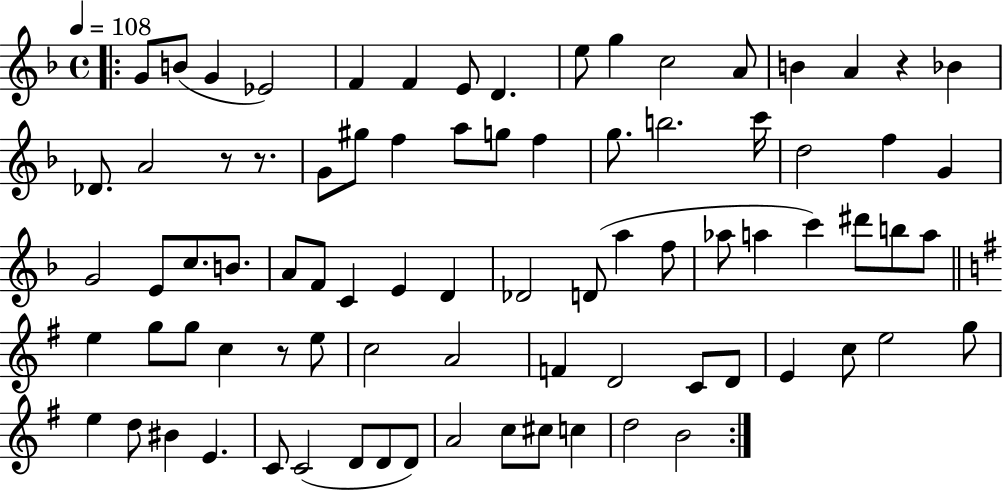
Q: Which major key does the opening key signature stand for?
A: F major